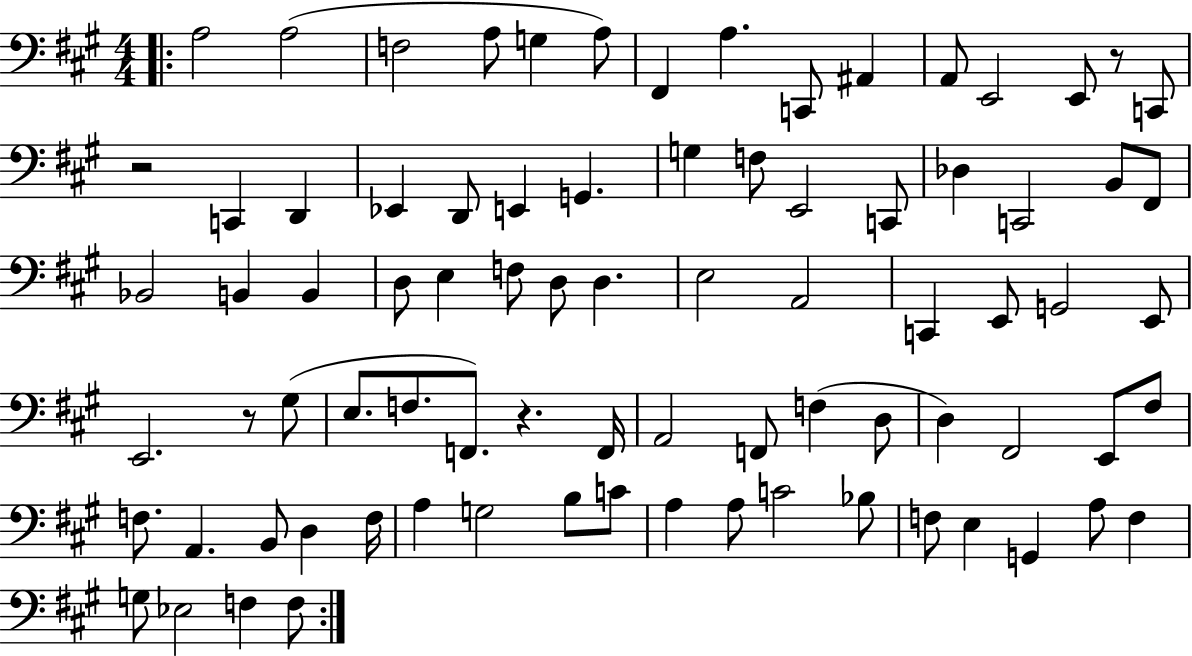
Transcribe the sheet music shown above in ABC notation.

X:1
T:
M:4/4
L:1/8
K:A clef=bass
|: A,4 (A,4 | =F,4 A, =G,2 A,) | F,,2 A,3 =C,, ^A,,2 | A,, E,,4 E,, z =C,, |
z4 =C,,2 D,,2 | _E,,2 D,, =E,,2 =G,,3 | =G,2 =F, E,,4 =C,, | _D,2 =C,,4 B,, F,, |
_B,,4 =B,,2 =B,,2 | D, E,2 =F, D, D,3 | E,4 A,,4 | =C,,2 E,, =G,,4 E,, |
E,,6 z (G, | E,3/2 =F,3/2 =F,,3/2) z3 =F,,/2 | A,,4 =F,, (=F,2 D, | D,2) F,,4 E,, F, |
=F,3/2 A,,3 B,, D,2 =F,/2 | A,2 =G,4 B, =C | A,2 A, =C4 _B, | =F, E,2 =G,,2 A, =F,2 |
=G, _E,4 =F,2 =F, :|